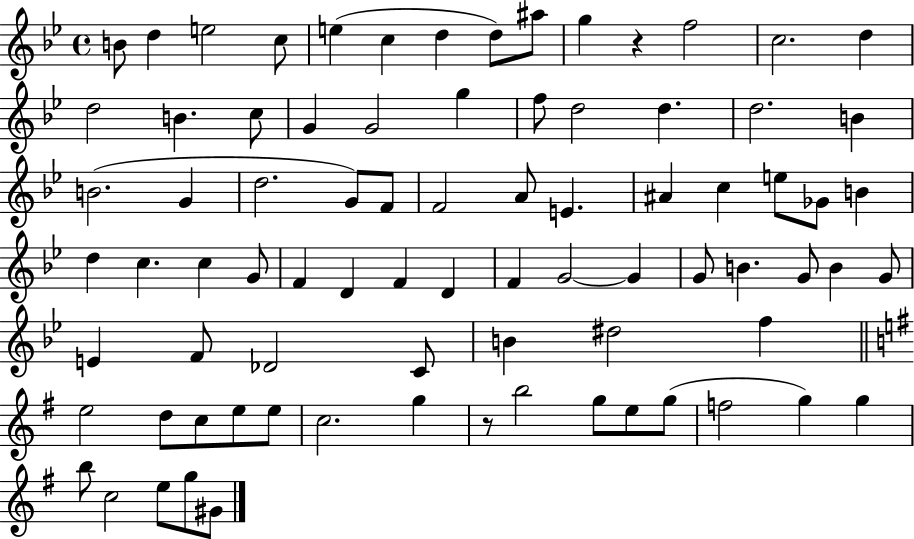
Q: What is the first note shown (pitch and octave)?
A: B4